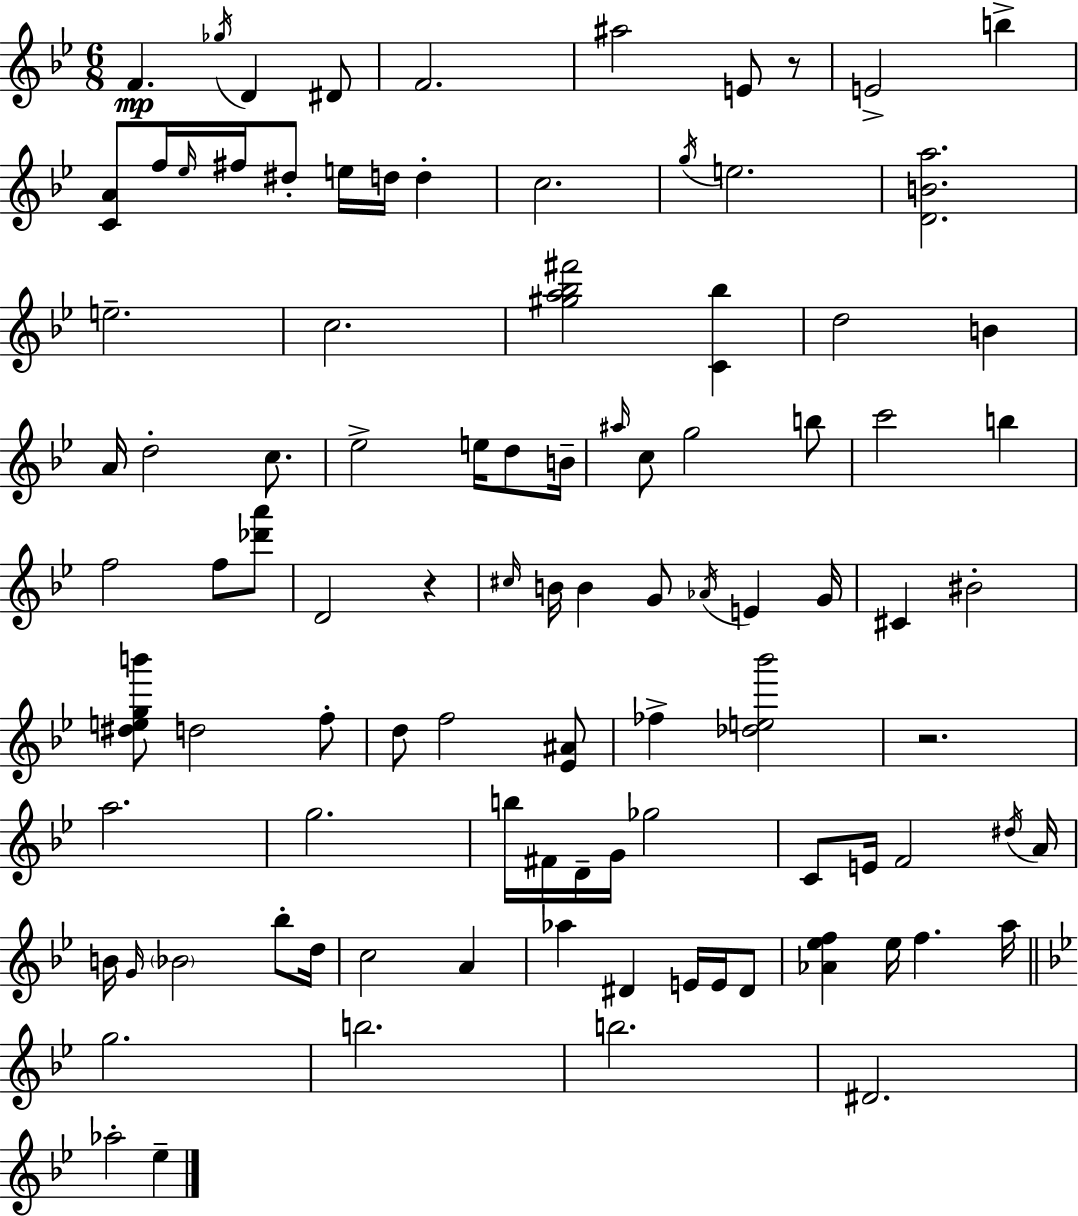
{
  \clef treble
  \numericTimeSignature
  \time 6/8
  \key bes \major
  f'4.\mp \acciaccatura { ges''16 } d'4 dis'8 | f'2. | ais''2 e'8 r8 | e'2-> b''4-> | \break <c' a'>8 f''16 \grace { ees''16 } fis''16 dis''8-. e''16 d''16 d''4-. | c''2. | \acciaccatura { g''16 } e''2. | <d' b' a''>2. | \break e''2.-- | c''2. | <gis'' a'' bes'' fis'''>2 <c' bes''>4 | d''2 b'4 | \break a'16 d''2-. c''8. | ees''2-> e''16 d''8 b'16-- | \grace { ais''16 } c''8 g''2 b''8 | c'''2 b''4 | \break f''2 f''8 <des''' a'''>8 | d'2 r4 | \grace { cis''16 } b'16 b'4 g'8 \acciaccatura { aes'16 } e'4 g'16 | cis'4 bis'2-. | \break <dis'' e'' g'' b'''>8 d''2 f''8-. | d''8 f''2 <ees' ais'>8 | fes''4-> <des'' e'' bes'''>2 | r2. | \break a''2. | g''2. | b''16 fis'16 d'16-- g'16 ges''2 | c'8 e'16 f'2 \acciaccatura { dis''16 } a'16 | \break b'16 \grace { g'16 } \parenthesize bes'2 bes''8-. d''16 | c''2 a'4 | aes''4 dis'4 e'16 e'16 dis'8 | <aes' ees'' f''>4 ees''16 f''4. a''16 | \break \bar "||" \break \key bes \major g''2. | b''2. | b''2. | dis'2. | \break aes''2-. ees''4-- | \bar "|."
}